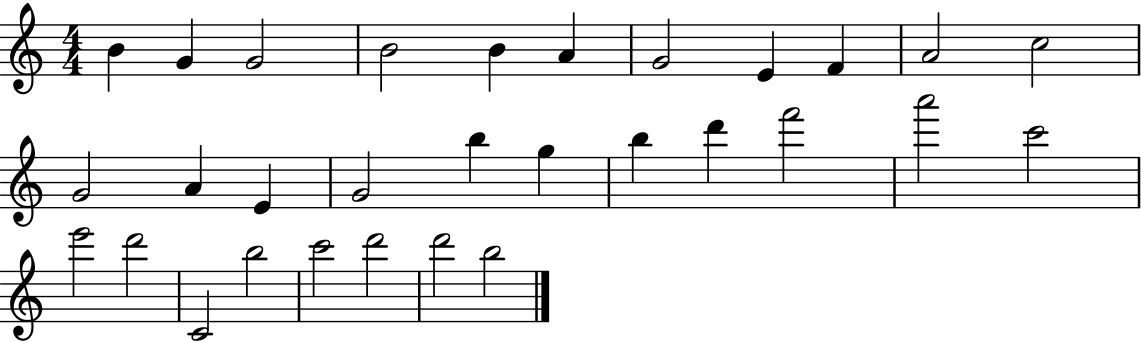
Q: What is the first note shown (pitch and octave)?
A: B4